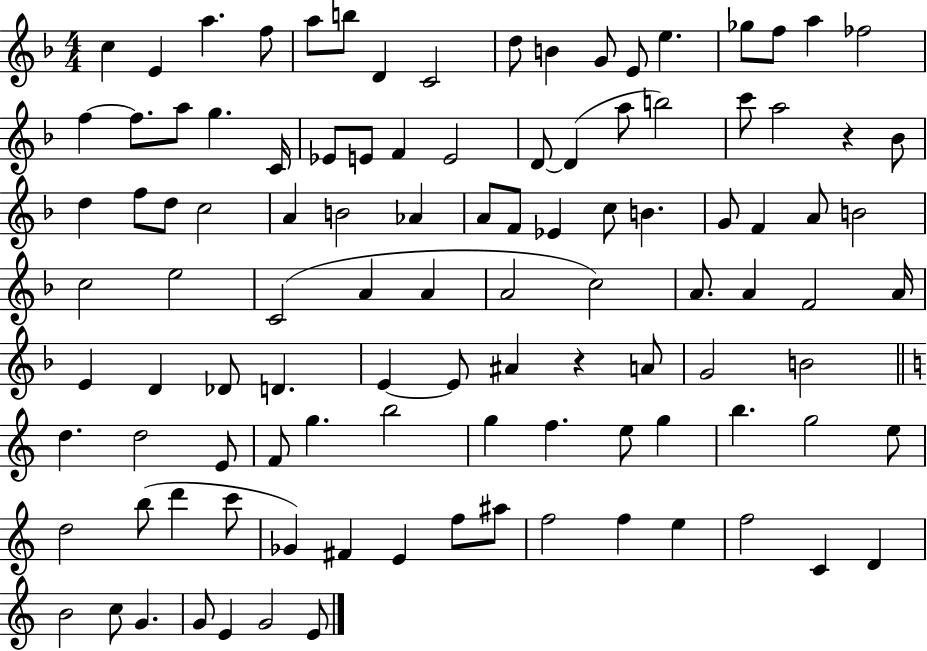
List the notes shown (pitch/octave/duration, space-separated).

C5/q E4/q A5/q. F5/e A5/e B5/e D4/q C4/h D5/e B4/q G4/e E4/e E5/q. Gb5/e F5/e A5/q Fb5/h F5/q F5/e. A5/e G5/q. C4/s Eb4/e E4/e F4/q E4/h D4/e D4/q A5/e B5/h C6/e A5/h R/q Bb4/e D5/q F5/e D5/e C5/h A4/q B4/h Ab4/q A4/e F4/e Eb4/q C5/e B4/q. G4/e F4/q A4/e B4/h C5/h E5/h C4/h A4/q A4/q A4/h C5/h A4/e. A4/q F4/h A4/s E4/q D4/q Db4/e D4/q. E4/q E4/e A#4/q R/q A4/e G4/h B4/h D5/q. D5/h E4/e F4/e G5/q. B5/h G5/q F5/q. E5/e G5/q B5/q. G5/h E5/e D5/h B5/e D6/q C6/e Gb4/q F#4/q E4/q F5/e A#5/e F5/h F5/q E5/q F5/h C4/q D4/q B4/h C5/e G4/q. G4/e E4/q G4/h E4/e